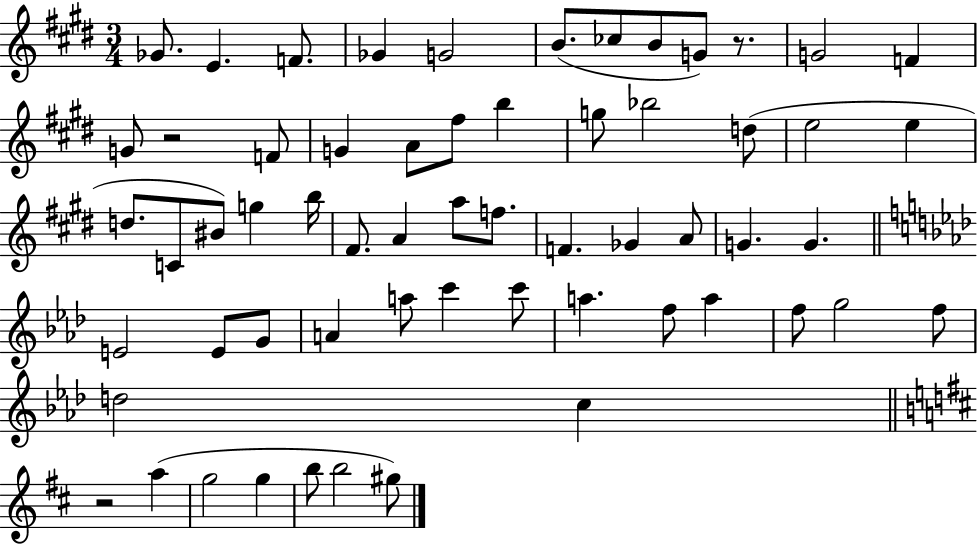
{
  \clef treble
  \numericTimeSignature
  \time 3/4
  \key e \major
  ges'8. e'4. f'8. | ges'4 g'2 | b'8.( ces''8 b'8 g'8) r8. | g'2 f'4 | \break g'8 r2 f'8 | g'4 a'8 fis''8 b''4 | g''8 bes''2 d''8( | e''2 e''4 | \break d''8. c'8 bis'8) g''4 b''16 | fis'8. a'4 a''8 f''8. | f'4. ges'4 a'8 | g'4. g'4. | \break \bar "||" \break \key aes \major e'2 e'8 g'8 | a'4 a''8 c'''4 c'''8 | a''4. f''8 a''4 | f''8 g''2 f''8 | \break d''2 c''4 | \bar "||" \break \key d \major r2 a''4( | g''2 g''4 | b''8 b''2 gis''8) | \bar "|."
}